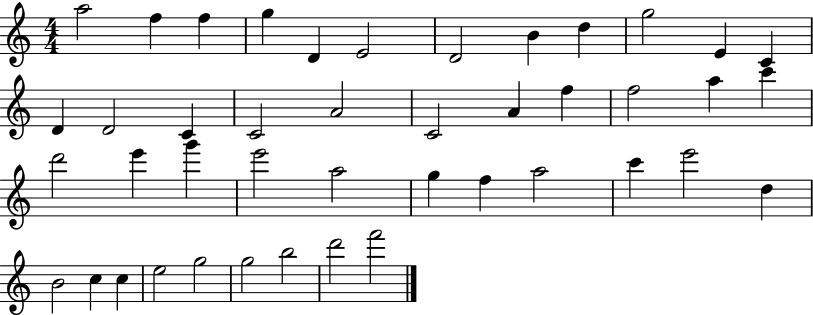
X:1
T:
M:4/4
L:1/8
K:C
a4 f2 f2 | g2 D2 E4 | D4 B2 d2 | g4 E2 C2 |
D2 D4 C2 | C4 A4 | C4 A2 f2 | f4 a2 c'2 |
d'4 e'2 g'2 | e'4 a4 | g2 f2 a4 | c'2 e'4 d2 |
B4 c2 c2 | e4 g4 | g4 b4 | d'4 f'4 |]